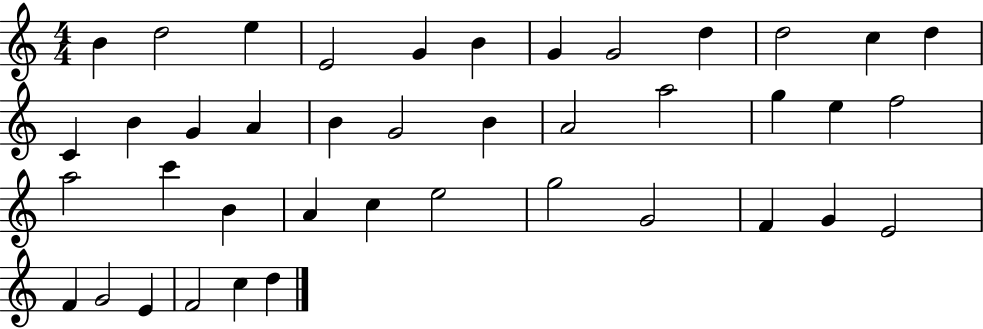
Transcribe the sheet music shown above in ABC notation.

X:1
T:
M:4/4
L:1/8
K:C
B2 d4 e2 | E4 G2 B2 | G2 G4 d2 | d4 c2 d2 |
C2 B2 G2 A2 | B2 G4 B2 | A4 a4 | g2 e2 f4 |
a4 c'2 B2 | A2 c2 e4 | g4 G4 | F2 G2 E4 |
F2 G4 E2 | F4 c2 d2 |]